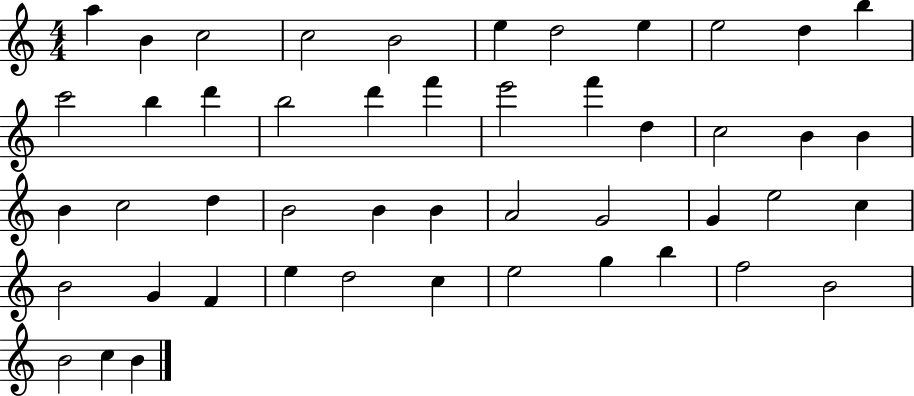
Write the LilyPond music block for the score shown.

{
  \clef treble
  \numericTimeSignature
  \time 4/4
  \key c \major
  a''4 b'4 c''2 | c''2 b'2 | e''4 d''2 e''4 | e''2 d''4 b''4 | \break c'''2 b''4 d'''4 | b''2 d'''4 f'''4 | e'''2 f'''4 d''4 | c''2 b'4 b'4 | \break b'4 c''2 d''4 | b'2 b'4 b'4 | a'2 g'2 | g'4 e''2 c''4 | \break b'2 g'4 f'4 | e''4 d''2 c''4 | e''2 g''4 b''4 | f''2 b'2 | \break b'2 c''4 b'4 | \bar "|."
}